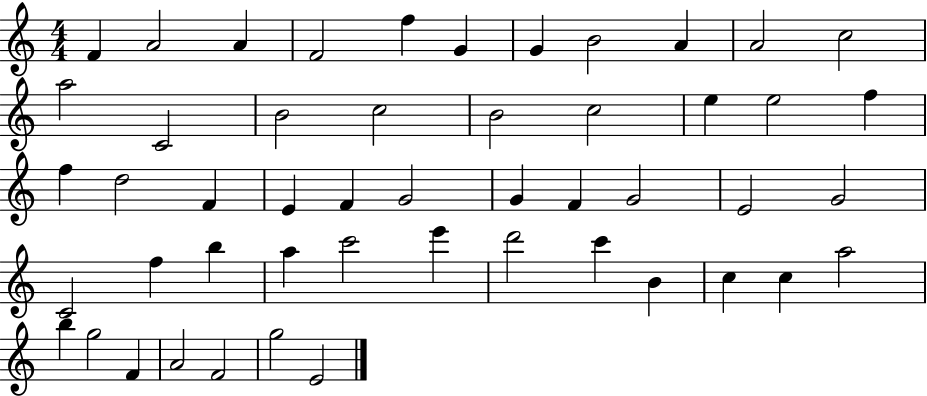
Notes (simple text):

F4/q A4/h A4/q F4/h F5/q G4/q G4/q B4/h A4/q A4/h C5/h A5/h C4/h B4/h C5/h B4/h C5/h E5/q E5/h F5/q F5/q D5/h F4/q E4/q F4/q G4/h G4/q F4/q G4/h E4/h G4/h C4/h F5/q B5/q A5/q C6/h E6/q D6/h C6/q B4/q C5/q C5/q A5/h B5/q G5/h F4/q A4/h F4/h G5/h E4/h